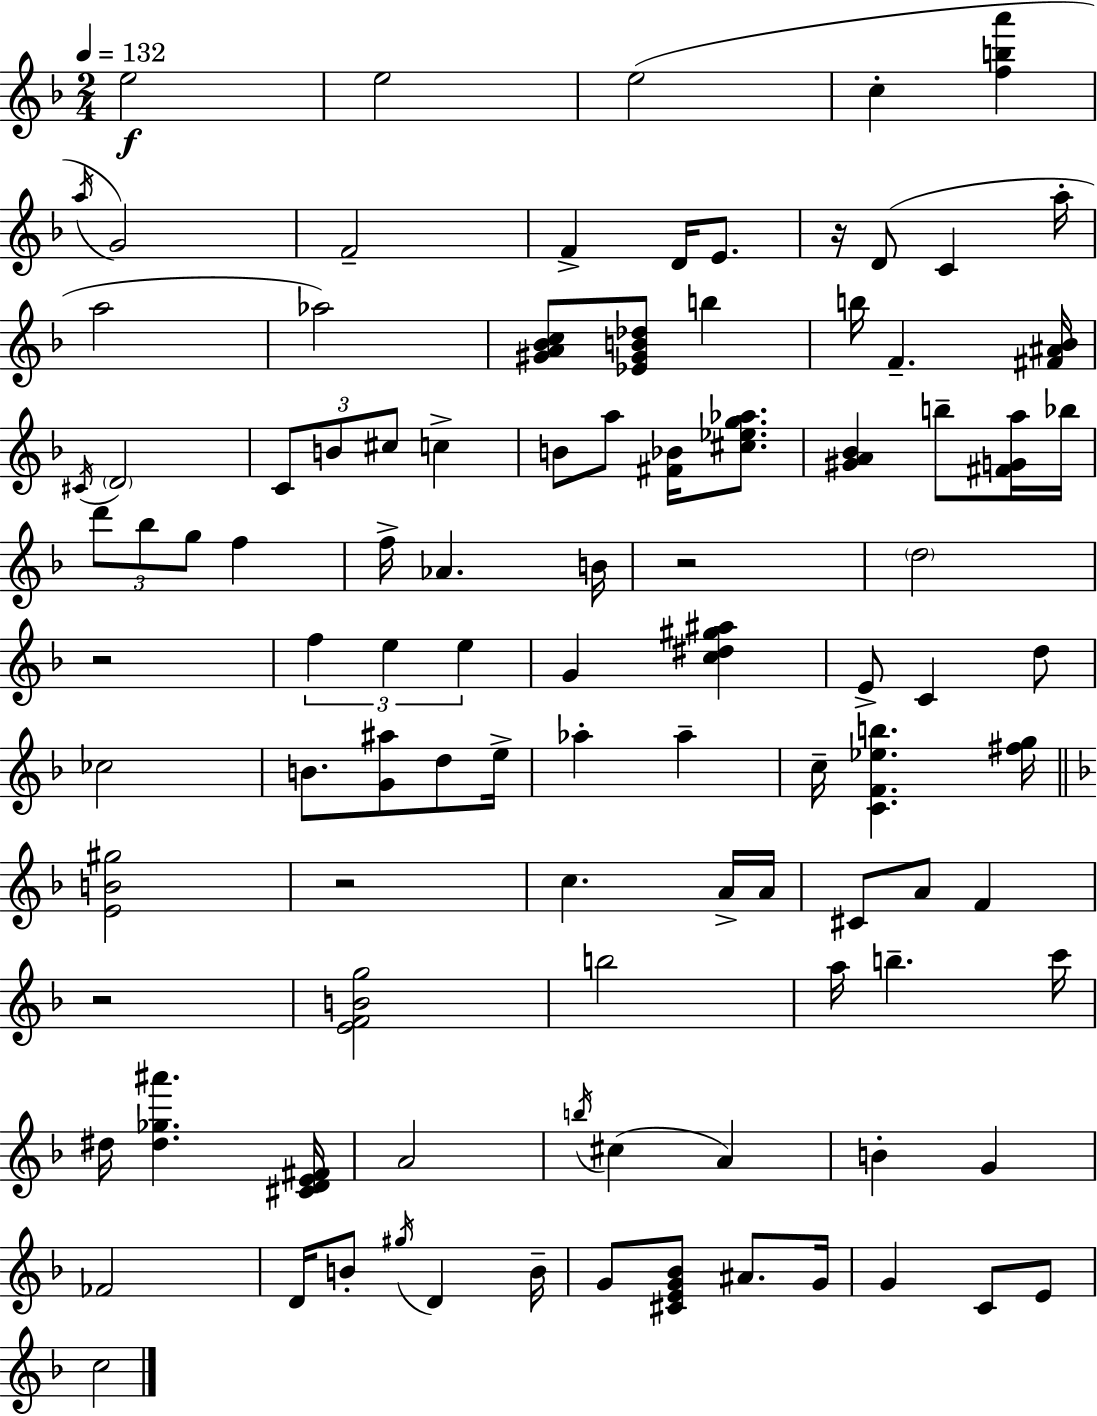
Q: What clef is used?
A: treble